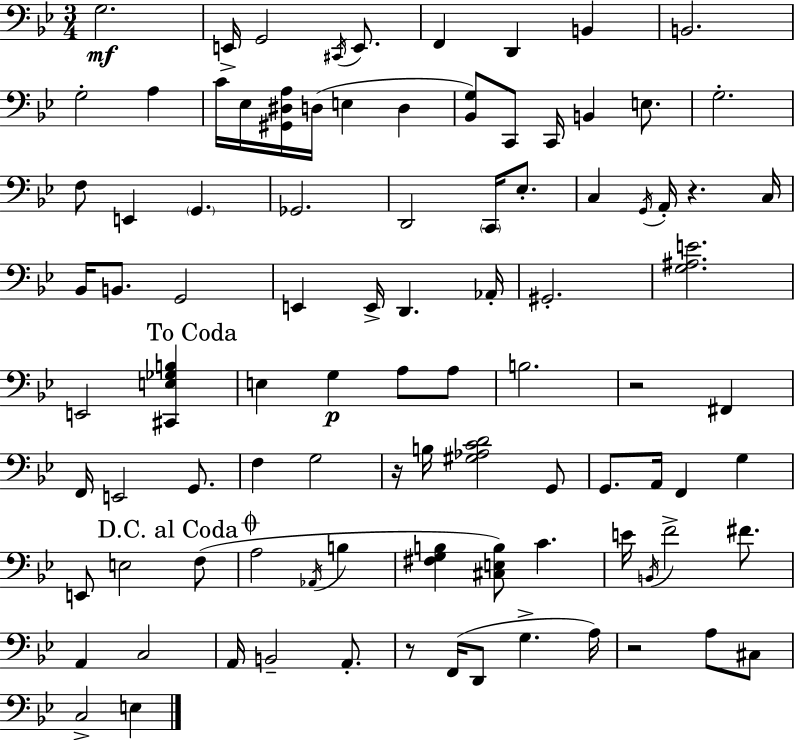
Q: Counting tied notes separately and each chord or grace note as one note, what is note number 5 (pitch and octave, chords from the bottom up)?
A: E2